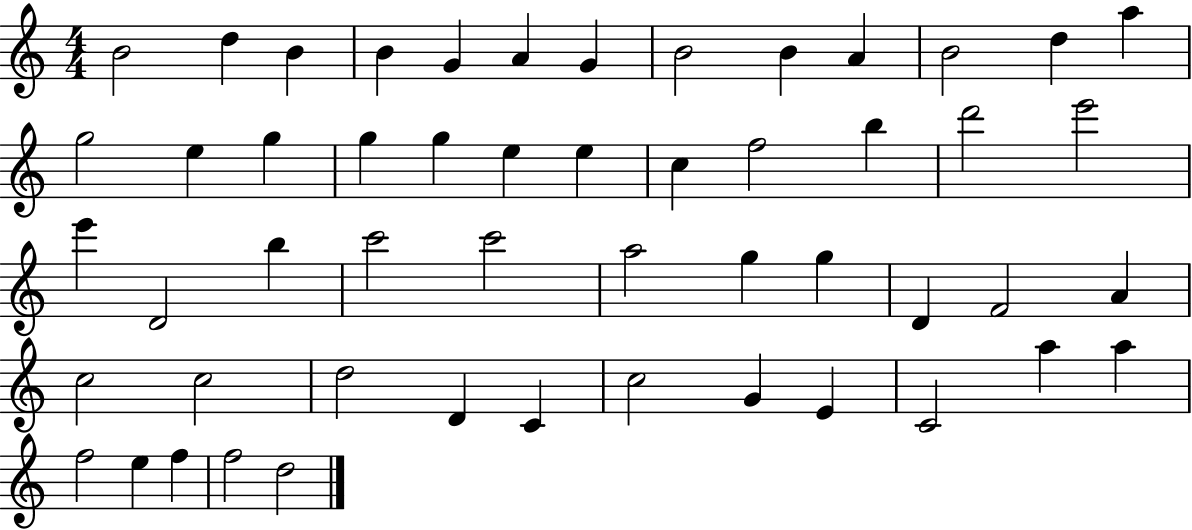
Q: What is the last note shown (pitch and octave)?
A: D5